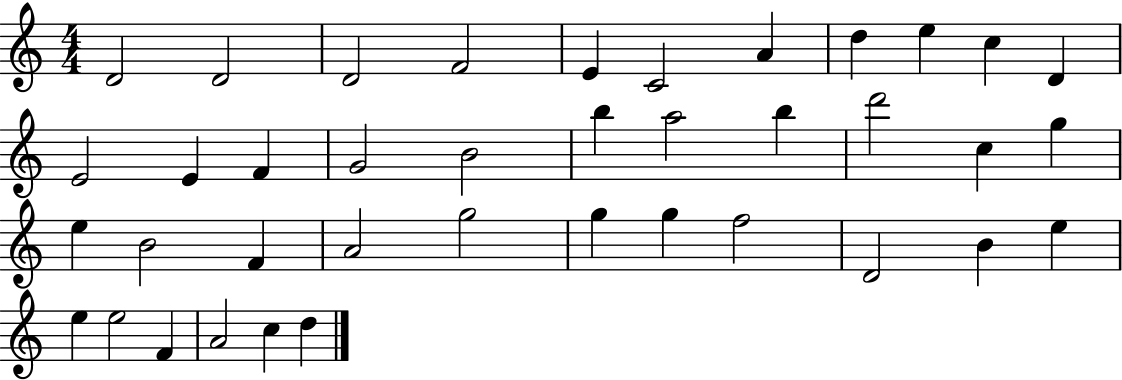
D4/h D4/h D4/h F4/h E4/q C4/h A4/q D5/q E5/q C5/q D4/q E4/h E4/q F4/q G4/h B4/h B5/q A5/h B5/q D6/h C5/q G5/q E5/q B4/h F4/q A4/h G5/h G5/q G5/q F5/h D4/h B4/q E5/q E5/q E5/h F4/q A4/h C5/q D5/q